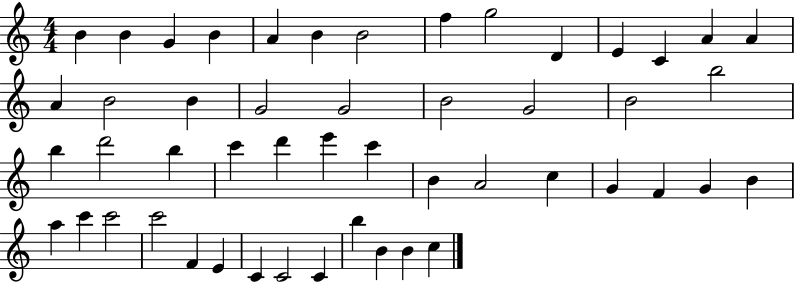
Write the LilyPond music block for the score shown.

{
  \clef treble
  \numericTimeSignature
  \time 4/4
  \key c \major
  b'4 b'4 g'4 b'4 | a'4 b'4 b'2 | f''4 g''2 d'4 | e'4 c'4 a'4 a'4 | \break a'4 b'2 b'4 | g'2 g'2 | b'2 g'2 | b'2 b''2 | \break b''4 d'''2 b''4 | c'''4 d'''4 e'''4 c'''4 | b'4 a'2 c''4 | g'4 f'4 g'4 b'4 | \break a''4 c'''4 c'''2 | c'''2 f'4 e'4 | c'4 c'2 c'4 | b''4 b'4 b'4 c''4 | \break \bar "|."
}